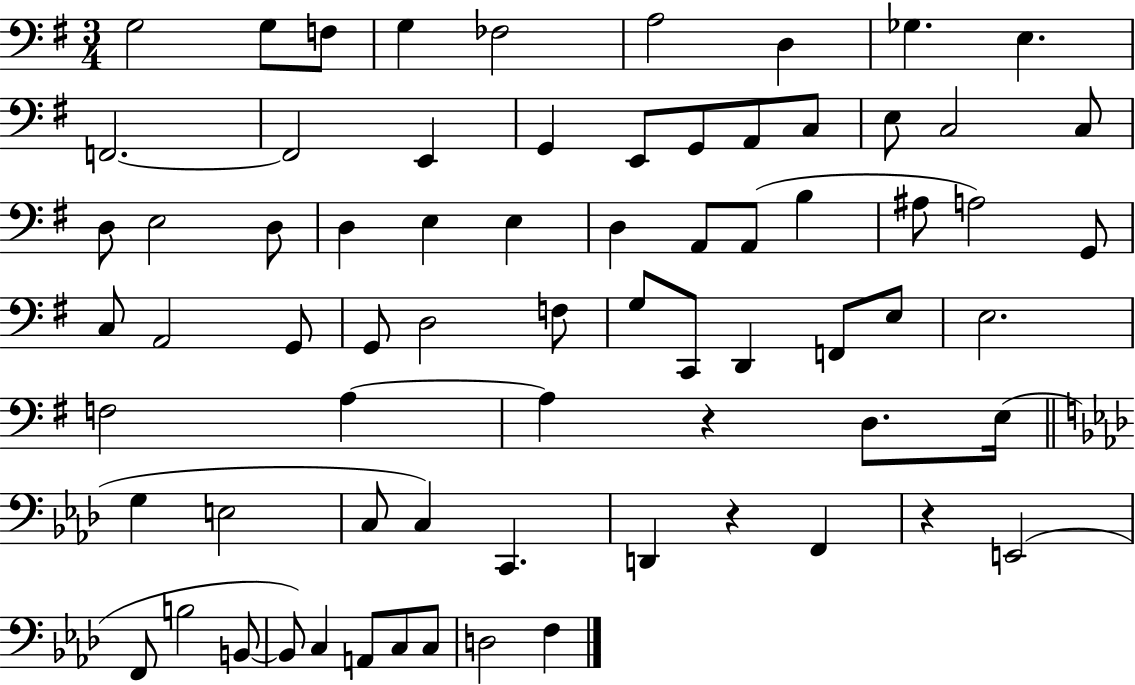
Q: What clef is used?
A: bass